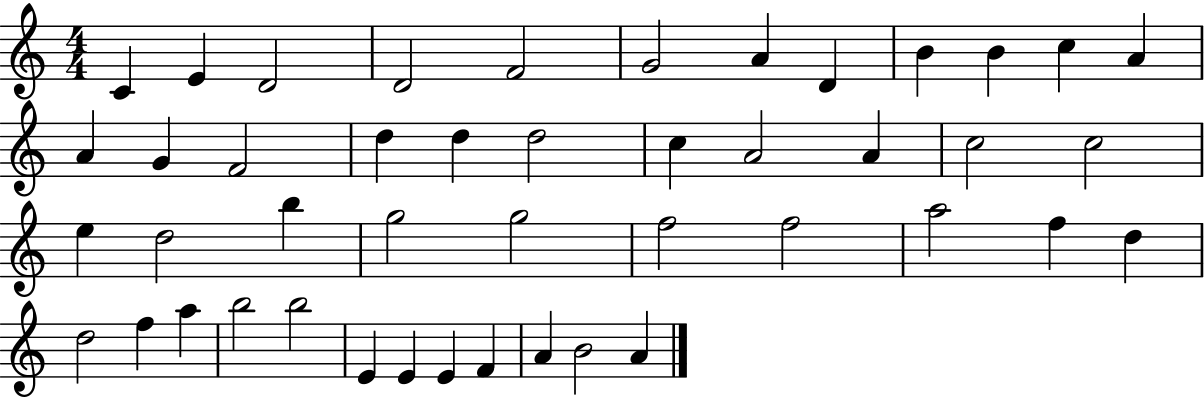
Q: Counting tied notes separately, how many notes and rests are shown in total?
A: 45